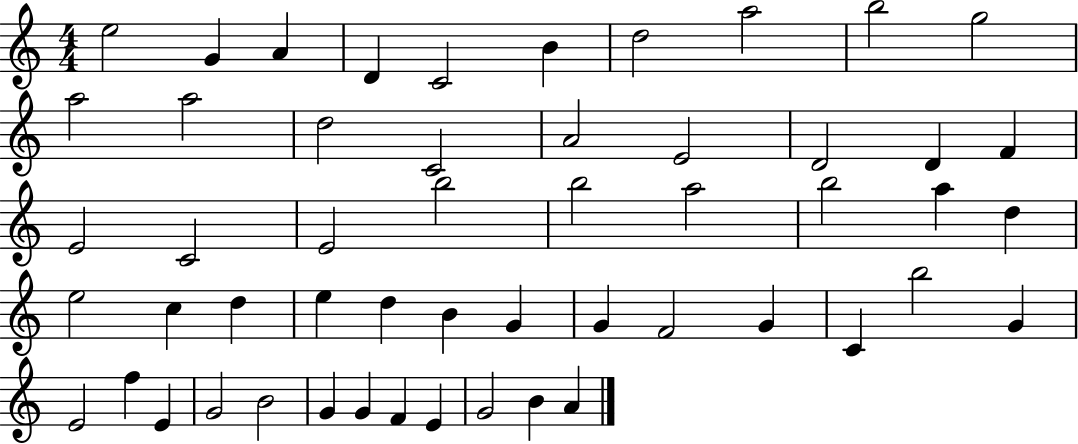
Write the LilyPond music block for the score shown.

{
  \clef treble
  \numericTimeSignature
  \time 4/4
  \key c \major
  e''2 g'4 a'4 | d'4 c'2 b'4 | d''2 a''2 | b''2 g''2 | \break a''2 a''2 | d''2 c'2 | a'2 e'2 | d'2 d'4 f'4 | \break e'2 c'2 | e'2 b''2 | b''2 a''2 | b''2 a''4 d''4 | \break e''2 c''4 d''4 | e''4 d''4 b'4 g'4 | g'4 f'2 g'4 | c'4 b''2 g'4 | \break e'2 f''4 e'4 | g'2 b'2 | g'4 g'4 f'4 e'4 | g'2 b'4 a'4 | \break \bar "|."
}